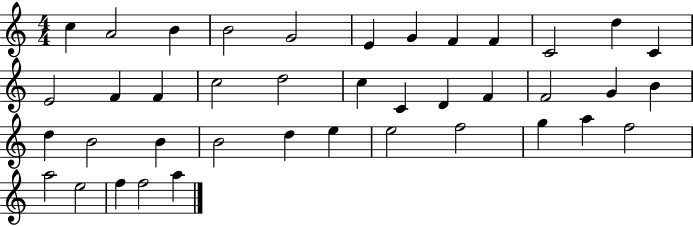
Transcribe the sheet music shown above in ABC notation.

X:1
T:
M:4/4
L:1/8
K:C
c2 A4 B2 | B4 G4 | E2 G2 F2 F2 | C4 d2 C2 |
E4 F2 F2 | c4 d4 | c2 C2 D2 F2 | F4 G2 B2 |
d2 B4 B2 | B4 d2 e2 | e4 f4 | g2 a2 f4 |
a4 e4 | f2 f4 a2 |]